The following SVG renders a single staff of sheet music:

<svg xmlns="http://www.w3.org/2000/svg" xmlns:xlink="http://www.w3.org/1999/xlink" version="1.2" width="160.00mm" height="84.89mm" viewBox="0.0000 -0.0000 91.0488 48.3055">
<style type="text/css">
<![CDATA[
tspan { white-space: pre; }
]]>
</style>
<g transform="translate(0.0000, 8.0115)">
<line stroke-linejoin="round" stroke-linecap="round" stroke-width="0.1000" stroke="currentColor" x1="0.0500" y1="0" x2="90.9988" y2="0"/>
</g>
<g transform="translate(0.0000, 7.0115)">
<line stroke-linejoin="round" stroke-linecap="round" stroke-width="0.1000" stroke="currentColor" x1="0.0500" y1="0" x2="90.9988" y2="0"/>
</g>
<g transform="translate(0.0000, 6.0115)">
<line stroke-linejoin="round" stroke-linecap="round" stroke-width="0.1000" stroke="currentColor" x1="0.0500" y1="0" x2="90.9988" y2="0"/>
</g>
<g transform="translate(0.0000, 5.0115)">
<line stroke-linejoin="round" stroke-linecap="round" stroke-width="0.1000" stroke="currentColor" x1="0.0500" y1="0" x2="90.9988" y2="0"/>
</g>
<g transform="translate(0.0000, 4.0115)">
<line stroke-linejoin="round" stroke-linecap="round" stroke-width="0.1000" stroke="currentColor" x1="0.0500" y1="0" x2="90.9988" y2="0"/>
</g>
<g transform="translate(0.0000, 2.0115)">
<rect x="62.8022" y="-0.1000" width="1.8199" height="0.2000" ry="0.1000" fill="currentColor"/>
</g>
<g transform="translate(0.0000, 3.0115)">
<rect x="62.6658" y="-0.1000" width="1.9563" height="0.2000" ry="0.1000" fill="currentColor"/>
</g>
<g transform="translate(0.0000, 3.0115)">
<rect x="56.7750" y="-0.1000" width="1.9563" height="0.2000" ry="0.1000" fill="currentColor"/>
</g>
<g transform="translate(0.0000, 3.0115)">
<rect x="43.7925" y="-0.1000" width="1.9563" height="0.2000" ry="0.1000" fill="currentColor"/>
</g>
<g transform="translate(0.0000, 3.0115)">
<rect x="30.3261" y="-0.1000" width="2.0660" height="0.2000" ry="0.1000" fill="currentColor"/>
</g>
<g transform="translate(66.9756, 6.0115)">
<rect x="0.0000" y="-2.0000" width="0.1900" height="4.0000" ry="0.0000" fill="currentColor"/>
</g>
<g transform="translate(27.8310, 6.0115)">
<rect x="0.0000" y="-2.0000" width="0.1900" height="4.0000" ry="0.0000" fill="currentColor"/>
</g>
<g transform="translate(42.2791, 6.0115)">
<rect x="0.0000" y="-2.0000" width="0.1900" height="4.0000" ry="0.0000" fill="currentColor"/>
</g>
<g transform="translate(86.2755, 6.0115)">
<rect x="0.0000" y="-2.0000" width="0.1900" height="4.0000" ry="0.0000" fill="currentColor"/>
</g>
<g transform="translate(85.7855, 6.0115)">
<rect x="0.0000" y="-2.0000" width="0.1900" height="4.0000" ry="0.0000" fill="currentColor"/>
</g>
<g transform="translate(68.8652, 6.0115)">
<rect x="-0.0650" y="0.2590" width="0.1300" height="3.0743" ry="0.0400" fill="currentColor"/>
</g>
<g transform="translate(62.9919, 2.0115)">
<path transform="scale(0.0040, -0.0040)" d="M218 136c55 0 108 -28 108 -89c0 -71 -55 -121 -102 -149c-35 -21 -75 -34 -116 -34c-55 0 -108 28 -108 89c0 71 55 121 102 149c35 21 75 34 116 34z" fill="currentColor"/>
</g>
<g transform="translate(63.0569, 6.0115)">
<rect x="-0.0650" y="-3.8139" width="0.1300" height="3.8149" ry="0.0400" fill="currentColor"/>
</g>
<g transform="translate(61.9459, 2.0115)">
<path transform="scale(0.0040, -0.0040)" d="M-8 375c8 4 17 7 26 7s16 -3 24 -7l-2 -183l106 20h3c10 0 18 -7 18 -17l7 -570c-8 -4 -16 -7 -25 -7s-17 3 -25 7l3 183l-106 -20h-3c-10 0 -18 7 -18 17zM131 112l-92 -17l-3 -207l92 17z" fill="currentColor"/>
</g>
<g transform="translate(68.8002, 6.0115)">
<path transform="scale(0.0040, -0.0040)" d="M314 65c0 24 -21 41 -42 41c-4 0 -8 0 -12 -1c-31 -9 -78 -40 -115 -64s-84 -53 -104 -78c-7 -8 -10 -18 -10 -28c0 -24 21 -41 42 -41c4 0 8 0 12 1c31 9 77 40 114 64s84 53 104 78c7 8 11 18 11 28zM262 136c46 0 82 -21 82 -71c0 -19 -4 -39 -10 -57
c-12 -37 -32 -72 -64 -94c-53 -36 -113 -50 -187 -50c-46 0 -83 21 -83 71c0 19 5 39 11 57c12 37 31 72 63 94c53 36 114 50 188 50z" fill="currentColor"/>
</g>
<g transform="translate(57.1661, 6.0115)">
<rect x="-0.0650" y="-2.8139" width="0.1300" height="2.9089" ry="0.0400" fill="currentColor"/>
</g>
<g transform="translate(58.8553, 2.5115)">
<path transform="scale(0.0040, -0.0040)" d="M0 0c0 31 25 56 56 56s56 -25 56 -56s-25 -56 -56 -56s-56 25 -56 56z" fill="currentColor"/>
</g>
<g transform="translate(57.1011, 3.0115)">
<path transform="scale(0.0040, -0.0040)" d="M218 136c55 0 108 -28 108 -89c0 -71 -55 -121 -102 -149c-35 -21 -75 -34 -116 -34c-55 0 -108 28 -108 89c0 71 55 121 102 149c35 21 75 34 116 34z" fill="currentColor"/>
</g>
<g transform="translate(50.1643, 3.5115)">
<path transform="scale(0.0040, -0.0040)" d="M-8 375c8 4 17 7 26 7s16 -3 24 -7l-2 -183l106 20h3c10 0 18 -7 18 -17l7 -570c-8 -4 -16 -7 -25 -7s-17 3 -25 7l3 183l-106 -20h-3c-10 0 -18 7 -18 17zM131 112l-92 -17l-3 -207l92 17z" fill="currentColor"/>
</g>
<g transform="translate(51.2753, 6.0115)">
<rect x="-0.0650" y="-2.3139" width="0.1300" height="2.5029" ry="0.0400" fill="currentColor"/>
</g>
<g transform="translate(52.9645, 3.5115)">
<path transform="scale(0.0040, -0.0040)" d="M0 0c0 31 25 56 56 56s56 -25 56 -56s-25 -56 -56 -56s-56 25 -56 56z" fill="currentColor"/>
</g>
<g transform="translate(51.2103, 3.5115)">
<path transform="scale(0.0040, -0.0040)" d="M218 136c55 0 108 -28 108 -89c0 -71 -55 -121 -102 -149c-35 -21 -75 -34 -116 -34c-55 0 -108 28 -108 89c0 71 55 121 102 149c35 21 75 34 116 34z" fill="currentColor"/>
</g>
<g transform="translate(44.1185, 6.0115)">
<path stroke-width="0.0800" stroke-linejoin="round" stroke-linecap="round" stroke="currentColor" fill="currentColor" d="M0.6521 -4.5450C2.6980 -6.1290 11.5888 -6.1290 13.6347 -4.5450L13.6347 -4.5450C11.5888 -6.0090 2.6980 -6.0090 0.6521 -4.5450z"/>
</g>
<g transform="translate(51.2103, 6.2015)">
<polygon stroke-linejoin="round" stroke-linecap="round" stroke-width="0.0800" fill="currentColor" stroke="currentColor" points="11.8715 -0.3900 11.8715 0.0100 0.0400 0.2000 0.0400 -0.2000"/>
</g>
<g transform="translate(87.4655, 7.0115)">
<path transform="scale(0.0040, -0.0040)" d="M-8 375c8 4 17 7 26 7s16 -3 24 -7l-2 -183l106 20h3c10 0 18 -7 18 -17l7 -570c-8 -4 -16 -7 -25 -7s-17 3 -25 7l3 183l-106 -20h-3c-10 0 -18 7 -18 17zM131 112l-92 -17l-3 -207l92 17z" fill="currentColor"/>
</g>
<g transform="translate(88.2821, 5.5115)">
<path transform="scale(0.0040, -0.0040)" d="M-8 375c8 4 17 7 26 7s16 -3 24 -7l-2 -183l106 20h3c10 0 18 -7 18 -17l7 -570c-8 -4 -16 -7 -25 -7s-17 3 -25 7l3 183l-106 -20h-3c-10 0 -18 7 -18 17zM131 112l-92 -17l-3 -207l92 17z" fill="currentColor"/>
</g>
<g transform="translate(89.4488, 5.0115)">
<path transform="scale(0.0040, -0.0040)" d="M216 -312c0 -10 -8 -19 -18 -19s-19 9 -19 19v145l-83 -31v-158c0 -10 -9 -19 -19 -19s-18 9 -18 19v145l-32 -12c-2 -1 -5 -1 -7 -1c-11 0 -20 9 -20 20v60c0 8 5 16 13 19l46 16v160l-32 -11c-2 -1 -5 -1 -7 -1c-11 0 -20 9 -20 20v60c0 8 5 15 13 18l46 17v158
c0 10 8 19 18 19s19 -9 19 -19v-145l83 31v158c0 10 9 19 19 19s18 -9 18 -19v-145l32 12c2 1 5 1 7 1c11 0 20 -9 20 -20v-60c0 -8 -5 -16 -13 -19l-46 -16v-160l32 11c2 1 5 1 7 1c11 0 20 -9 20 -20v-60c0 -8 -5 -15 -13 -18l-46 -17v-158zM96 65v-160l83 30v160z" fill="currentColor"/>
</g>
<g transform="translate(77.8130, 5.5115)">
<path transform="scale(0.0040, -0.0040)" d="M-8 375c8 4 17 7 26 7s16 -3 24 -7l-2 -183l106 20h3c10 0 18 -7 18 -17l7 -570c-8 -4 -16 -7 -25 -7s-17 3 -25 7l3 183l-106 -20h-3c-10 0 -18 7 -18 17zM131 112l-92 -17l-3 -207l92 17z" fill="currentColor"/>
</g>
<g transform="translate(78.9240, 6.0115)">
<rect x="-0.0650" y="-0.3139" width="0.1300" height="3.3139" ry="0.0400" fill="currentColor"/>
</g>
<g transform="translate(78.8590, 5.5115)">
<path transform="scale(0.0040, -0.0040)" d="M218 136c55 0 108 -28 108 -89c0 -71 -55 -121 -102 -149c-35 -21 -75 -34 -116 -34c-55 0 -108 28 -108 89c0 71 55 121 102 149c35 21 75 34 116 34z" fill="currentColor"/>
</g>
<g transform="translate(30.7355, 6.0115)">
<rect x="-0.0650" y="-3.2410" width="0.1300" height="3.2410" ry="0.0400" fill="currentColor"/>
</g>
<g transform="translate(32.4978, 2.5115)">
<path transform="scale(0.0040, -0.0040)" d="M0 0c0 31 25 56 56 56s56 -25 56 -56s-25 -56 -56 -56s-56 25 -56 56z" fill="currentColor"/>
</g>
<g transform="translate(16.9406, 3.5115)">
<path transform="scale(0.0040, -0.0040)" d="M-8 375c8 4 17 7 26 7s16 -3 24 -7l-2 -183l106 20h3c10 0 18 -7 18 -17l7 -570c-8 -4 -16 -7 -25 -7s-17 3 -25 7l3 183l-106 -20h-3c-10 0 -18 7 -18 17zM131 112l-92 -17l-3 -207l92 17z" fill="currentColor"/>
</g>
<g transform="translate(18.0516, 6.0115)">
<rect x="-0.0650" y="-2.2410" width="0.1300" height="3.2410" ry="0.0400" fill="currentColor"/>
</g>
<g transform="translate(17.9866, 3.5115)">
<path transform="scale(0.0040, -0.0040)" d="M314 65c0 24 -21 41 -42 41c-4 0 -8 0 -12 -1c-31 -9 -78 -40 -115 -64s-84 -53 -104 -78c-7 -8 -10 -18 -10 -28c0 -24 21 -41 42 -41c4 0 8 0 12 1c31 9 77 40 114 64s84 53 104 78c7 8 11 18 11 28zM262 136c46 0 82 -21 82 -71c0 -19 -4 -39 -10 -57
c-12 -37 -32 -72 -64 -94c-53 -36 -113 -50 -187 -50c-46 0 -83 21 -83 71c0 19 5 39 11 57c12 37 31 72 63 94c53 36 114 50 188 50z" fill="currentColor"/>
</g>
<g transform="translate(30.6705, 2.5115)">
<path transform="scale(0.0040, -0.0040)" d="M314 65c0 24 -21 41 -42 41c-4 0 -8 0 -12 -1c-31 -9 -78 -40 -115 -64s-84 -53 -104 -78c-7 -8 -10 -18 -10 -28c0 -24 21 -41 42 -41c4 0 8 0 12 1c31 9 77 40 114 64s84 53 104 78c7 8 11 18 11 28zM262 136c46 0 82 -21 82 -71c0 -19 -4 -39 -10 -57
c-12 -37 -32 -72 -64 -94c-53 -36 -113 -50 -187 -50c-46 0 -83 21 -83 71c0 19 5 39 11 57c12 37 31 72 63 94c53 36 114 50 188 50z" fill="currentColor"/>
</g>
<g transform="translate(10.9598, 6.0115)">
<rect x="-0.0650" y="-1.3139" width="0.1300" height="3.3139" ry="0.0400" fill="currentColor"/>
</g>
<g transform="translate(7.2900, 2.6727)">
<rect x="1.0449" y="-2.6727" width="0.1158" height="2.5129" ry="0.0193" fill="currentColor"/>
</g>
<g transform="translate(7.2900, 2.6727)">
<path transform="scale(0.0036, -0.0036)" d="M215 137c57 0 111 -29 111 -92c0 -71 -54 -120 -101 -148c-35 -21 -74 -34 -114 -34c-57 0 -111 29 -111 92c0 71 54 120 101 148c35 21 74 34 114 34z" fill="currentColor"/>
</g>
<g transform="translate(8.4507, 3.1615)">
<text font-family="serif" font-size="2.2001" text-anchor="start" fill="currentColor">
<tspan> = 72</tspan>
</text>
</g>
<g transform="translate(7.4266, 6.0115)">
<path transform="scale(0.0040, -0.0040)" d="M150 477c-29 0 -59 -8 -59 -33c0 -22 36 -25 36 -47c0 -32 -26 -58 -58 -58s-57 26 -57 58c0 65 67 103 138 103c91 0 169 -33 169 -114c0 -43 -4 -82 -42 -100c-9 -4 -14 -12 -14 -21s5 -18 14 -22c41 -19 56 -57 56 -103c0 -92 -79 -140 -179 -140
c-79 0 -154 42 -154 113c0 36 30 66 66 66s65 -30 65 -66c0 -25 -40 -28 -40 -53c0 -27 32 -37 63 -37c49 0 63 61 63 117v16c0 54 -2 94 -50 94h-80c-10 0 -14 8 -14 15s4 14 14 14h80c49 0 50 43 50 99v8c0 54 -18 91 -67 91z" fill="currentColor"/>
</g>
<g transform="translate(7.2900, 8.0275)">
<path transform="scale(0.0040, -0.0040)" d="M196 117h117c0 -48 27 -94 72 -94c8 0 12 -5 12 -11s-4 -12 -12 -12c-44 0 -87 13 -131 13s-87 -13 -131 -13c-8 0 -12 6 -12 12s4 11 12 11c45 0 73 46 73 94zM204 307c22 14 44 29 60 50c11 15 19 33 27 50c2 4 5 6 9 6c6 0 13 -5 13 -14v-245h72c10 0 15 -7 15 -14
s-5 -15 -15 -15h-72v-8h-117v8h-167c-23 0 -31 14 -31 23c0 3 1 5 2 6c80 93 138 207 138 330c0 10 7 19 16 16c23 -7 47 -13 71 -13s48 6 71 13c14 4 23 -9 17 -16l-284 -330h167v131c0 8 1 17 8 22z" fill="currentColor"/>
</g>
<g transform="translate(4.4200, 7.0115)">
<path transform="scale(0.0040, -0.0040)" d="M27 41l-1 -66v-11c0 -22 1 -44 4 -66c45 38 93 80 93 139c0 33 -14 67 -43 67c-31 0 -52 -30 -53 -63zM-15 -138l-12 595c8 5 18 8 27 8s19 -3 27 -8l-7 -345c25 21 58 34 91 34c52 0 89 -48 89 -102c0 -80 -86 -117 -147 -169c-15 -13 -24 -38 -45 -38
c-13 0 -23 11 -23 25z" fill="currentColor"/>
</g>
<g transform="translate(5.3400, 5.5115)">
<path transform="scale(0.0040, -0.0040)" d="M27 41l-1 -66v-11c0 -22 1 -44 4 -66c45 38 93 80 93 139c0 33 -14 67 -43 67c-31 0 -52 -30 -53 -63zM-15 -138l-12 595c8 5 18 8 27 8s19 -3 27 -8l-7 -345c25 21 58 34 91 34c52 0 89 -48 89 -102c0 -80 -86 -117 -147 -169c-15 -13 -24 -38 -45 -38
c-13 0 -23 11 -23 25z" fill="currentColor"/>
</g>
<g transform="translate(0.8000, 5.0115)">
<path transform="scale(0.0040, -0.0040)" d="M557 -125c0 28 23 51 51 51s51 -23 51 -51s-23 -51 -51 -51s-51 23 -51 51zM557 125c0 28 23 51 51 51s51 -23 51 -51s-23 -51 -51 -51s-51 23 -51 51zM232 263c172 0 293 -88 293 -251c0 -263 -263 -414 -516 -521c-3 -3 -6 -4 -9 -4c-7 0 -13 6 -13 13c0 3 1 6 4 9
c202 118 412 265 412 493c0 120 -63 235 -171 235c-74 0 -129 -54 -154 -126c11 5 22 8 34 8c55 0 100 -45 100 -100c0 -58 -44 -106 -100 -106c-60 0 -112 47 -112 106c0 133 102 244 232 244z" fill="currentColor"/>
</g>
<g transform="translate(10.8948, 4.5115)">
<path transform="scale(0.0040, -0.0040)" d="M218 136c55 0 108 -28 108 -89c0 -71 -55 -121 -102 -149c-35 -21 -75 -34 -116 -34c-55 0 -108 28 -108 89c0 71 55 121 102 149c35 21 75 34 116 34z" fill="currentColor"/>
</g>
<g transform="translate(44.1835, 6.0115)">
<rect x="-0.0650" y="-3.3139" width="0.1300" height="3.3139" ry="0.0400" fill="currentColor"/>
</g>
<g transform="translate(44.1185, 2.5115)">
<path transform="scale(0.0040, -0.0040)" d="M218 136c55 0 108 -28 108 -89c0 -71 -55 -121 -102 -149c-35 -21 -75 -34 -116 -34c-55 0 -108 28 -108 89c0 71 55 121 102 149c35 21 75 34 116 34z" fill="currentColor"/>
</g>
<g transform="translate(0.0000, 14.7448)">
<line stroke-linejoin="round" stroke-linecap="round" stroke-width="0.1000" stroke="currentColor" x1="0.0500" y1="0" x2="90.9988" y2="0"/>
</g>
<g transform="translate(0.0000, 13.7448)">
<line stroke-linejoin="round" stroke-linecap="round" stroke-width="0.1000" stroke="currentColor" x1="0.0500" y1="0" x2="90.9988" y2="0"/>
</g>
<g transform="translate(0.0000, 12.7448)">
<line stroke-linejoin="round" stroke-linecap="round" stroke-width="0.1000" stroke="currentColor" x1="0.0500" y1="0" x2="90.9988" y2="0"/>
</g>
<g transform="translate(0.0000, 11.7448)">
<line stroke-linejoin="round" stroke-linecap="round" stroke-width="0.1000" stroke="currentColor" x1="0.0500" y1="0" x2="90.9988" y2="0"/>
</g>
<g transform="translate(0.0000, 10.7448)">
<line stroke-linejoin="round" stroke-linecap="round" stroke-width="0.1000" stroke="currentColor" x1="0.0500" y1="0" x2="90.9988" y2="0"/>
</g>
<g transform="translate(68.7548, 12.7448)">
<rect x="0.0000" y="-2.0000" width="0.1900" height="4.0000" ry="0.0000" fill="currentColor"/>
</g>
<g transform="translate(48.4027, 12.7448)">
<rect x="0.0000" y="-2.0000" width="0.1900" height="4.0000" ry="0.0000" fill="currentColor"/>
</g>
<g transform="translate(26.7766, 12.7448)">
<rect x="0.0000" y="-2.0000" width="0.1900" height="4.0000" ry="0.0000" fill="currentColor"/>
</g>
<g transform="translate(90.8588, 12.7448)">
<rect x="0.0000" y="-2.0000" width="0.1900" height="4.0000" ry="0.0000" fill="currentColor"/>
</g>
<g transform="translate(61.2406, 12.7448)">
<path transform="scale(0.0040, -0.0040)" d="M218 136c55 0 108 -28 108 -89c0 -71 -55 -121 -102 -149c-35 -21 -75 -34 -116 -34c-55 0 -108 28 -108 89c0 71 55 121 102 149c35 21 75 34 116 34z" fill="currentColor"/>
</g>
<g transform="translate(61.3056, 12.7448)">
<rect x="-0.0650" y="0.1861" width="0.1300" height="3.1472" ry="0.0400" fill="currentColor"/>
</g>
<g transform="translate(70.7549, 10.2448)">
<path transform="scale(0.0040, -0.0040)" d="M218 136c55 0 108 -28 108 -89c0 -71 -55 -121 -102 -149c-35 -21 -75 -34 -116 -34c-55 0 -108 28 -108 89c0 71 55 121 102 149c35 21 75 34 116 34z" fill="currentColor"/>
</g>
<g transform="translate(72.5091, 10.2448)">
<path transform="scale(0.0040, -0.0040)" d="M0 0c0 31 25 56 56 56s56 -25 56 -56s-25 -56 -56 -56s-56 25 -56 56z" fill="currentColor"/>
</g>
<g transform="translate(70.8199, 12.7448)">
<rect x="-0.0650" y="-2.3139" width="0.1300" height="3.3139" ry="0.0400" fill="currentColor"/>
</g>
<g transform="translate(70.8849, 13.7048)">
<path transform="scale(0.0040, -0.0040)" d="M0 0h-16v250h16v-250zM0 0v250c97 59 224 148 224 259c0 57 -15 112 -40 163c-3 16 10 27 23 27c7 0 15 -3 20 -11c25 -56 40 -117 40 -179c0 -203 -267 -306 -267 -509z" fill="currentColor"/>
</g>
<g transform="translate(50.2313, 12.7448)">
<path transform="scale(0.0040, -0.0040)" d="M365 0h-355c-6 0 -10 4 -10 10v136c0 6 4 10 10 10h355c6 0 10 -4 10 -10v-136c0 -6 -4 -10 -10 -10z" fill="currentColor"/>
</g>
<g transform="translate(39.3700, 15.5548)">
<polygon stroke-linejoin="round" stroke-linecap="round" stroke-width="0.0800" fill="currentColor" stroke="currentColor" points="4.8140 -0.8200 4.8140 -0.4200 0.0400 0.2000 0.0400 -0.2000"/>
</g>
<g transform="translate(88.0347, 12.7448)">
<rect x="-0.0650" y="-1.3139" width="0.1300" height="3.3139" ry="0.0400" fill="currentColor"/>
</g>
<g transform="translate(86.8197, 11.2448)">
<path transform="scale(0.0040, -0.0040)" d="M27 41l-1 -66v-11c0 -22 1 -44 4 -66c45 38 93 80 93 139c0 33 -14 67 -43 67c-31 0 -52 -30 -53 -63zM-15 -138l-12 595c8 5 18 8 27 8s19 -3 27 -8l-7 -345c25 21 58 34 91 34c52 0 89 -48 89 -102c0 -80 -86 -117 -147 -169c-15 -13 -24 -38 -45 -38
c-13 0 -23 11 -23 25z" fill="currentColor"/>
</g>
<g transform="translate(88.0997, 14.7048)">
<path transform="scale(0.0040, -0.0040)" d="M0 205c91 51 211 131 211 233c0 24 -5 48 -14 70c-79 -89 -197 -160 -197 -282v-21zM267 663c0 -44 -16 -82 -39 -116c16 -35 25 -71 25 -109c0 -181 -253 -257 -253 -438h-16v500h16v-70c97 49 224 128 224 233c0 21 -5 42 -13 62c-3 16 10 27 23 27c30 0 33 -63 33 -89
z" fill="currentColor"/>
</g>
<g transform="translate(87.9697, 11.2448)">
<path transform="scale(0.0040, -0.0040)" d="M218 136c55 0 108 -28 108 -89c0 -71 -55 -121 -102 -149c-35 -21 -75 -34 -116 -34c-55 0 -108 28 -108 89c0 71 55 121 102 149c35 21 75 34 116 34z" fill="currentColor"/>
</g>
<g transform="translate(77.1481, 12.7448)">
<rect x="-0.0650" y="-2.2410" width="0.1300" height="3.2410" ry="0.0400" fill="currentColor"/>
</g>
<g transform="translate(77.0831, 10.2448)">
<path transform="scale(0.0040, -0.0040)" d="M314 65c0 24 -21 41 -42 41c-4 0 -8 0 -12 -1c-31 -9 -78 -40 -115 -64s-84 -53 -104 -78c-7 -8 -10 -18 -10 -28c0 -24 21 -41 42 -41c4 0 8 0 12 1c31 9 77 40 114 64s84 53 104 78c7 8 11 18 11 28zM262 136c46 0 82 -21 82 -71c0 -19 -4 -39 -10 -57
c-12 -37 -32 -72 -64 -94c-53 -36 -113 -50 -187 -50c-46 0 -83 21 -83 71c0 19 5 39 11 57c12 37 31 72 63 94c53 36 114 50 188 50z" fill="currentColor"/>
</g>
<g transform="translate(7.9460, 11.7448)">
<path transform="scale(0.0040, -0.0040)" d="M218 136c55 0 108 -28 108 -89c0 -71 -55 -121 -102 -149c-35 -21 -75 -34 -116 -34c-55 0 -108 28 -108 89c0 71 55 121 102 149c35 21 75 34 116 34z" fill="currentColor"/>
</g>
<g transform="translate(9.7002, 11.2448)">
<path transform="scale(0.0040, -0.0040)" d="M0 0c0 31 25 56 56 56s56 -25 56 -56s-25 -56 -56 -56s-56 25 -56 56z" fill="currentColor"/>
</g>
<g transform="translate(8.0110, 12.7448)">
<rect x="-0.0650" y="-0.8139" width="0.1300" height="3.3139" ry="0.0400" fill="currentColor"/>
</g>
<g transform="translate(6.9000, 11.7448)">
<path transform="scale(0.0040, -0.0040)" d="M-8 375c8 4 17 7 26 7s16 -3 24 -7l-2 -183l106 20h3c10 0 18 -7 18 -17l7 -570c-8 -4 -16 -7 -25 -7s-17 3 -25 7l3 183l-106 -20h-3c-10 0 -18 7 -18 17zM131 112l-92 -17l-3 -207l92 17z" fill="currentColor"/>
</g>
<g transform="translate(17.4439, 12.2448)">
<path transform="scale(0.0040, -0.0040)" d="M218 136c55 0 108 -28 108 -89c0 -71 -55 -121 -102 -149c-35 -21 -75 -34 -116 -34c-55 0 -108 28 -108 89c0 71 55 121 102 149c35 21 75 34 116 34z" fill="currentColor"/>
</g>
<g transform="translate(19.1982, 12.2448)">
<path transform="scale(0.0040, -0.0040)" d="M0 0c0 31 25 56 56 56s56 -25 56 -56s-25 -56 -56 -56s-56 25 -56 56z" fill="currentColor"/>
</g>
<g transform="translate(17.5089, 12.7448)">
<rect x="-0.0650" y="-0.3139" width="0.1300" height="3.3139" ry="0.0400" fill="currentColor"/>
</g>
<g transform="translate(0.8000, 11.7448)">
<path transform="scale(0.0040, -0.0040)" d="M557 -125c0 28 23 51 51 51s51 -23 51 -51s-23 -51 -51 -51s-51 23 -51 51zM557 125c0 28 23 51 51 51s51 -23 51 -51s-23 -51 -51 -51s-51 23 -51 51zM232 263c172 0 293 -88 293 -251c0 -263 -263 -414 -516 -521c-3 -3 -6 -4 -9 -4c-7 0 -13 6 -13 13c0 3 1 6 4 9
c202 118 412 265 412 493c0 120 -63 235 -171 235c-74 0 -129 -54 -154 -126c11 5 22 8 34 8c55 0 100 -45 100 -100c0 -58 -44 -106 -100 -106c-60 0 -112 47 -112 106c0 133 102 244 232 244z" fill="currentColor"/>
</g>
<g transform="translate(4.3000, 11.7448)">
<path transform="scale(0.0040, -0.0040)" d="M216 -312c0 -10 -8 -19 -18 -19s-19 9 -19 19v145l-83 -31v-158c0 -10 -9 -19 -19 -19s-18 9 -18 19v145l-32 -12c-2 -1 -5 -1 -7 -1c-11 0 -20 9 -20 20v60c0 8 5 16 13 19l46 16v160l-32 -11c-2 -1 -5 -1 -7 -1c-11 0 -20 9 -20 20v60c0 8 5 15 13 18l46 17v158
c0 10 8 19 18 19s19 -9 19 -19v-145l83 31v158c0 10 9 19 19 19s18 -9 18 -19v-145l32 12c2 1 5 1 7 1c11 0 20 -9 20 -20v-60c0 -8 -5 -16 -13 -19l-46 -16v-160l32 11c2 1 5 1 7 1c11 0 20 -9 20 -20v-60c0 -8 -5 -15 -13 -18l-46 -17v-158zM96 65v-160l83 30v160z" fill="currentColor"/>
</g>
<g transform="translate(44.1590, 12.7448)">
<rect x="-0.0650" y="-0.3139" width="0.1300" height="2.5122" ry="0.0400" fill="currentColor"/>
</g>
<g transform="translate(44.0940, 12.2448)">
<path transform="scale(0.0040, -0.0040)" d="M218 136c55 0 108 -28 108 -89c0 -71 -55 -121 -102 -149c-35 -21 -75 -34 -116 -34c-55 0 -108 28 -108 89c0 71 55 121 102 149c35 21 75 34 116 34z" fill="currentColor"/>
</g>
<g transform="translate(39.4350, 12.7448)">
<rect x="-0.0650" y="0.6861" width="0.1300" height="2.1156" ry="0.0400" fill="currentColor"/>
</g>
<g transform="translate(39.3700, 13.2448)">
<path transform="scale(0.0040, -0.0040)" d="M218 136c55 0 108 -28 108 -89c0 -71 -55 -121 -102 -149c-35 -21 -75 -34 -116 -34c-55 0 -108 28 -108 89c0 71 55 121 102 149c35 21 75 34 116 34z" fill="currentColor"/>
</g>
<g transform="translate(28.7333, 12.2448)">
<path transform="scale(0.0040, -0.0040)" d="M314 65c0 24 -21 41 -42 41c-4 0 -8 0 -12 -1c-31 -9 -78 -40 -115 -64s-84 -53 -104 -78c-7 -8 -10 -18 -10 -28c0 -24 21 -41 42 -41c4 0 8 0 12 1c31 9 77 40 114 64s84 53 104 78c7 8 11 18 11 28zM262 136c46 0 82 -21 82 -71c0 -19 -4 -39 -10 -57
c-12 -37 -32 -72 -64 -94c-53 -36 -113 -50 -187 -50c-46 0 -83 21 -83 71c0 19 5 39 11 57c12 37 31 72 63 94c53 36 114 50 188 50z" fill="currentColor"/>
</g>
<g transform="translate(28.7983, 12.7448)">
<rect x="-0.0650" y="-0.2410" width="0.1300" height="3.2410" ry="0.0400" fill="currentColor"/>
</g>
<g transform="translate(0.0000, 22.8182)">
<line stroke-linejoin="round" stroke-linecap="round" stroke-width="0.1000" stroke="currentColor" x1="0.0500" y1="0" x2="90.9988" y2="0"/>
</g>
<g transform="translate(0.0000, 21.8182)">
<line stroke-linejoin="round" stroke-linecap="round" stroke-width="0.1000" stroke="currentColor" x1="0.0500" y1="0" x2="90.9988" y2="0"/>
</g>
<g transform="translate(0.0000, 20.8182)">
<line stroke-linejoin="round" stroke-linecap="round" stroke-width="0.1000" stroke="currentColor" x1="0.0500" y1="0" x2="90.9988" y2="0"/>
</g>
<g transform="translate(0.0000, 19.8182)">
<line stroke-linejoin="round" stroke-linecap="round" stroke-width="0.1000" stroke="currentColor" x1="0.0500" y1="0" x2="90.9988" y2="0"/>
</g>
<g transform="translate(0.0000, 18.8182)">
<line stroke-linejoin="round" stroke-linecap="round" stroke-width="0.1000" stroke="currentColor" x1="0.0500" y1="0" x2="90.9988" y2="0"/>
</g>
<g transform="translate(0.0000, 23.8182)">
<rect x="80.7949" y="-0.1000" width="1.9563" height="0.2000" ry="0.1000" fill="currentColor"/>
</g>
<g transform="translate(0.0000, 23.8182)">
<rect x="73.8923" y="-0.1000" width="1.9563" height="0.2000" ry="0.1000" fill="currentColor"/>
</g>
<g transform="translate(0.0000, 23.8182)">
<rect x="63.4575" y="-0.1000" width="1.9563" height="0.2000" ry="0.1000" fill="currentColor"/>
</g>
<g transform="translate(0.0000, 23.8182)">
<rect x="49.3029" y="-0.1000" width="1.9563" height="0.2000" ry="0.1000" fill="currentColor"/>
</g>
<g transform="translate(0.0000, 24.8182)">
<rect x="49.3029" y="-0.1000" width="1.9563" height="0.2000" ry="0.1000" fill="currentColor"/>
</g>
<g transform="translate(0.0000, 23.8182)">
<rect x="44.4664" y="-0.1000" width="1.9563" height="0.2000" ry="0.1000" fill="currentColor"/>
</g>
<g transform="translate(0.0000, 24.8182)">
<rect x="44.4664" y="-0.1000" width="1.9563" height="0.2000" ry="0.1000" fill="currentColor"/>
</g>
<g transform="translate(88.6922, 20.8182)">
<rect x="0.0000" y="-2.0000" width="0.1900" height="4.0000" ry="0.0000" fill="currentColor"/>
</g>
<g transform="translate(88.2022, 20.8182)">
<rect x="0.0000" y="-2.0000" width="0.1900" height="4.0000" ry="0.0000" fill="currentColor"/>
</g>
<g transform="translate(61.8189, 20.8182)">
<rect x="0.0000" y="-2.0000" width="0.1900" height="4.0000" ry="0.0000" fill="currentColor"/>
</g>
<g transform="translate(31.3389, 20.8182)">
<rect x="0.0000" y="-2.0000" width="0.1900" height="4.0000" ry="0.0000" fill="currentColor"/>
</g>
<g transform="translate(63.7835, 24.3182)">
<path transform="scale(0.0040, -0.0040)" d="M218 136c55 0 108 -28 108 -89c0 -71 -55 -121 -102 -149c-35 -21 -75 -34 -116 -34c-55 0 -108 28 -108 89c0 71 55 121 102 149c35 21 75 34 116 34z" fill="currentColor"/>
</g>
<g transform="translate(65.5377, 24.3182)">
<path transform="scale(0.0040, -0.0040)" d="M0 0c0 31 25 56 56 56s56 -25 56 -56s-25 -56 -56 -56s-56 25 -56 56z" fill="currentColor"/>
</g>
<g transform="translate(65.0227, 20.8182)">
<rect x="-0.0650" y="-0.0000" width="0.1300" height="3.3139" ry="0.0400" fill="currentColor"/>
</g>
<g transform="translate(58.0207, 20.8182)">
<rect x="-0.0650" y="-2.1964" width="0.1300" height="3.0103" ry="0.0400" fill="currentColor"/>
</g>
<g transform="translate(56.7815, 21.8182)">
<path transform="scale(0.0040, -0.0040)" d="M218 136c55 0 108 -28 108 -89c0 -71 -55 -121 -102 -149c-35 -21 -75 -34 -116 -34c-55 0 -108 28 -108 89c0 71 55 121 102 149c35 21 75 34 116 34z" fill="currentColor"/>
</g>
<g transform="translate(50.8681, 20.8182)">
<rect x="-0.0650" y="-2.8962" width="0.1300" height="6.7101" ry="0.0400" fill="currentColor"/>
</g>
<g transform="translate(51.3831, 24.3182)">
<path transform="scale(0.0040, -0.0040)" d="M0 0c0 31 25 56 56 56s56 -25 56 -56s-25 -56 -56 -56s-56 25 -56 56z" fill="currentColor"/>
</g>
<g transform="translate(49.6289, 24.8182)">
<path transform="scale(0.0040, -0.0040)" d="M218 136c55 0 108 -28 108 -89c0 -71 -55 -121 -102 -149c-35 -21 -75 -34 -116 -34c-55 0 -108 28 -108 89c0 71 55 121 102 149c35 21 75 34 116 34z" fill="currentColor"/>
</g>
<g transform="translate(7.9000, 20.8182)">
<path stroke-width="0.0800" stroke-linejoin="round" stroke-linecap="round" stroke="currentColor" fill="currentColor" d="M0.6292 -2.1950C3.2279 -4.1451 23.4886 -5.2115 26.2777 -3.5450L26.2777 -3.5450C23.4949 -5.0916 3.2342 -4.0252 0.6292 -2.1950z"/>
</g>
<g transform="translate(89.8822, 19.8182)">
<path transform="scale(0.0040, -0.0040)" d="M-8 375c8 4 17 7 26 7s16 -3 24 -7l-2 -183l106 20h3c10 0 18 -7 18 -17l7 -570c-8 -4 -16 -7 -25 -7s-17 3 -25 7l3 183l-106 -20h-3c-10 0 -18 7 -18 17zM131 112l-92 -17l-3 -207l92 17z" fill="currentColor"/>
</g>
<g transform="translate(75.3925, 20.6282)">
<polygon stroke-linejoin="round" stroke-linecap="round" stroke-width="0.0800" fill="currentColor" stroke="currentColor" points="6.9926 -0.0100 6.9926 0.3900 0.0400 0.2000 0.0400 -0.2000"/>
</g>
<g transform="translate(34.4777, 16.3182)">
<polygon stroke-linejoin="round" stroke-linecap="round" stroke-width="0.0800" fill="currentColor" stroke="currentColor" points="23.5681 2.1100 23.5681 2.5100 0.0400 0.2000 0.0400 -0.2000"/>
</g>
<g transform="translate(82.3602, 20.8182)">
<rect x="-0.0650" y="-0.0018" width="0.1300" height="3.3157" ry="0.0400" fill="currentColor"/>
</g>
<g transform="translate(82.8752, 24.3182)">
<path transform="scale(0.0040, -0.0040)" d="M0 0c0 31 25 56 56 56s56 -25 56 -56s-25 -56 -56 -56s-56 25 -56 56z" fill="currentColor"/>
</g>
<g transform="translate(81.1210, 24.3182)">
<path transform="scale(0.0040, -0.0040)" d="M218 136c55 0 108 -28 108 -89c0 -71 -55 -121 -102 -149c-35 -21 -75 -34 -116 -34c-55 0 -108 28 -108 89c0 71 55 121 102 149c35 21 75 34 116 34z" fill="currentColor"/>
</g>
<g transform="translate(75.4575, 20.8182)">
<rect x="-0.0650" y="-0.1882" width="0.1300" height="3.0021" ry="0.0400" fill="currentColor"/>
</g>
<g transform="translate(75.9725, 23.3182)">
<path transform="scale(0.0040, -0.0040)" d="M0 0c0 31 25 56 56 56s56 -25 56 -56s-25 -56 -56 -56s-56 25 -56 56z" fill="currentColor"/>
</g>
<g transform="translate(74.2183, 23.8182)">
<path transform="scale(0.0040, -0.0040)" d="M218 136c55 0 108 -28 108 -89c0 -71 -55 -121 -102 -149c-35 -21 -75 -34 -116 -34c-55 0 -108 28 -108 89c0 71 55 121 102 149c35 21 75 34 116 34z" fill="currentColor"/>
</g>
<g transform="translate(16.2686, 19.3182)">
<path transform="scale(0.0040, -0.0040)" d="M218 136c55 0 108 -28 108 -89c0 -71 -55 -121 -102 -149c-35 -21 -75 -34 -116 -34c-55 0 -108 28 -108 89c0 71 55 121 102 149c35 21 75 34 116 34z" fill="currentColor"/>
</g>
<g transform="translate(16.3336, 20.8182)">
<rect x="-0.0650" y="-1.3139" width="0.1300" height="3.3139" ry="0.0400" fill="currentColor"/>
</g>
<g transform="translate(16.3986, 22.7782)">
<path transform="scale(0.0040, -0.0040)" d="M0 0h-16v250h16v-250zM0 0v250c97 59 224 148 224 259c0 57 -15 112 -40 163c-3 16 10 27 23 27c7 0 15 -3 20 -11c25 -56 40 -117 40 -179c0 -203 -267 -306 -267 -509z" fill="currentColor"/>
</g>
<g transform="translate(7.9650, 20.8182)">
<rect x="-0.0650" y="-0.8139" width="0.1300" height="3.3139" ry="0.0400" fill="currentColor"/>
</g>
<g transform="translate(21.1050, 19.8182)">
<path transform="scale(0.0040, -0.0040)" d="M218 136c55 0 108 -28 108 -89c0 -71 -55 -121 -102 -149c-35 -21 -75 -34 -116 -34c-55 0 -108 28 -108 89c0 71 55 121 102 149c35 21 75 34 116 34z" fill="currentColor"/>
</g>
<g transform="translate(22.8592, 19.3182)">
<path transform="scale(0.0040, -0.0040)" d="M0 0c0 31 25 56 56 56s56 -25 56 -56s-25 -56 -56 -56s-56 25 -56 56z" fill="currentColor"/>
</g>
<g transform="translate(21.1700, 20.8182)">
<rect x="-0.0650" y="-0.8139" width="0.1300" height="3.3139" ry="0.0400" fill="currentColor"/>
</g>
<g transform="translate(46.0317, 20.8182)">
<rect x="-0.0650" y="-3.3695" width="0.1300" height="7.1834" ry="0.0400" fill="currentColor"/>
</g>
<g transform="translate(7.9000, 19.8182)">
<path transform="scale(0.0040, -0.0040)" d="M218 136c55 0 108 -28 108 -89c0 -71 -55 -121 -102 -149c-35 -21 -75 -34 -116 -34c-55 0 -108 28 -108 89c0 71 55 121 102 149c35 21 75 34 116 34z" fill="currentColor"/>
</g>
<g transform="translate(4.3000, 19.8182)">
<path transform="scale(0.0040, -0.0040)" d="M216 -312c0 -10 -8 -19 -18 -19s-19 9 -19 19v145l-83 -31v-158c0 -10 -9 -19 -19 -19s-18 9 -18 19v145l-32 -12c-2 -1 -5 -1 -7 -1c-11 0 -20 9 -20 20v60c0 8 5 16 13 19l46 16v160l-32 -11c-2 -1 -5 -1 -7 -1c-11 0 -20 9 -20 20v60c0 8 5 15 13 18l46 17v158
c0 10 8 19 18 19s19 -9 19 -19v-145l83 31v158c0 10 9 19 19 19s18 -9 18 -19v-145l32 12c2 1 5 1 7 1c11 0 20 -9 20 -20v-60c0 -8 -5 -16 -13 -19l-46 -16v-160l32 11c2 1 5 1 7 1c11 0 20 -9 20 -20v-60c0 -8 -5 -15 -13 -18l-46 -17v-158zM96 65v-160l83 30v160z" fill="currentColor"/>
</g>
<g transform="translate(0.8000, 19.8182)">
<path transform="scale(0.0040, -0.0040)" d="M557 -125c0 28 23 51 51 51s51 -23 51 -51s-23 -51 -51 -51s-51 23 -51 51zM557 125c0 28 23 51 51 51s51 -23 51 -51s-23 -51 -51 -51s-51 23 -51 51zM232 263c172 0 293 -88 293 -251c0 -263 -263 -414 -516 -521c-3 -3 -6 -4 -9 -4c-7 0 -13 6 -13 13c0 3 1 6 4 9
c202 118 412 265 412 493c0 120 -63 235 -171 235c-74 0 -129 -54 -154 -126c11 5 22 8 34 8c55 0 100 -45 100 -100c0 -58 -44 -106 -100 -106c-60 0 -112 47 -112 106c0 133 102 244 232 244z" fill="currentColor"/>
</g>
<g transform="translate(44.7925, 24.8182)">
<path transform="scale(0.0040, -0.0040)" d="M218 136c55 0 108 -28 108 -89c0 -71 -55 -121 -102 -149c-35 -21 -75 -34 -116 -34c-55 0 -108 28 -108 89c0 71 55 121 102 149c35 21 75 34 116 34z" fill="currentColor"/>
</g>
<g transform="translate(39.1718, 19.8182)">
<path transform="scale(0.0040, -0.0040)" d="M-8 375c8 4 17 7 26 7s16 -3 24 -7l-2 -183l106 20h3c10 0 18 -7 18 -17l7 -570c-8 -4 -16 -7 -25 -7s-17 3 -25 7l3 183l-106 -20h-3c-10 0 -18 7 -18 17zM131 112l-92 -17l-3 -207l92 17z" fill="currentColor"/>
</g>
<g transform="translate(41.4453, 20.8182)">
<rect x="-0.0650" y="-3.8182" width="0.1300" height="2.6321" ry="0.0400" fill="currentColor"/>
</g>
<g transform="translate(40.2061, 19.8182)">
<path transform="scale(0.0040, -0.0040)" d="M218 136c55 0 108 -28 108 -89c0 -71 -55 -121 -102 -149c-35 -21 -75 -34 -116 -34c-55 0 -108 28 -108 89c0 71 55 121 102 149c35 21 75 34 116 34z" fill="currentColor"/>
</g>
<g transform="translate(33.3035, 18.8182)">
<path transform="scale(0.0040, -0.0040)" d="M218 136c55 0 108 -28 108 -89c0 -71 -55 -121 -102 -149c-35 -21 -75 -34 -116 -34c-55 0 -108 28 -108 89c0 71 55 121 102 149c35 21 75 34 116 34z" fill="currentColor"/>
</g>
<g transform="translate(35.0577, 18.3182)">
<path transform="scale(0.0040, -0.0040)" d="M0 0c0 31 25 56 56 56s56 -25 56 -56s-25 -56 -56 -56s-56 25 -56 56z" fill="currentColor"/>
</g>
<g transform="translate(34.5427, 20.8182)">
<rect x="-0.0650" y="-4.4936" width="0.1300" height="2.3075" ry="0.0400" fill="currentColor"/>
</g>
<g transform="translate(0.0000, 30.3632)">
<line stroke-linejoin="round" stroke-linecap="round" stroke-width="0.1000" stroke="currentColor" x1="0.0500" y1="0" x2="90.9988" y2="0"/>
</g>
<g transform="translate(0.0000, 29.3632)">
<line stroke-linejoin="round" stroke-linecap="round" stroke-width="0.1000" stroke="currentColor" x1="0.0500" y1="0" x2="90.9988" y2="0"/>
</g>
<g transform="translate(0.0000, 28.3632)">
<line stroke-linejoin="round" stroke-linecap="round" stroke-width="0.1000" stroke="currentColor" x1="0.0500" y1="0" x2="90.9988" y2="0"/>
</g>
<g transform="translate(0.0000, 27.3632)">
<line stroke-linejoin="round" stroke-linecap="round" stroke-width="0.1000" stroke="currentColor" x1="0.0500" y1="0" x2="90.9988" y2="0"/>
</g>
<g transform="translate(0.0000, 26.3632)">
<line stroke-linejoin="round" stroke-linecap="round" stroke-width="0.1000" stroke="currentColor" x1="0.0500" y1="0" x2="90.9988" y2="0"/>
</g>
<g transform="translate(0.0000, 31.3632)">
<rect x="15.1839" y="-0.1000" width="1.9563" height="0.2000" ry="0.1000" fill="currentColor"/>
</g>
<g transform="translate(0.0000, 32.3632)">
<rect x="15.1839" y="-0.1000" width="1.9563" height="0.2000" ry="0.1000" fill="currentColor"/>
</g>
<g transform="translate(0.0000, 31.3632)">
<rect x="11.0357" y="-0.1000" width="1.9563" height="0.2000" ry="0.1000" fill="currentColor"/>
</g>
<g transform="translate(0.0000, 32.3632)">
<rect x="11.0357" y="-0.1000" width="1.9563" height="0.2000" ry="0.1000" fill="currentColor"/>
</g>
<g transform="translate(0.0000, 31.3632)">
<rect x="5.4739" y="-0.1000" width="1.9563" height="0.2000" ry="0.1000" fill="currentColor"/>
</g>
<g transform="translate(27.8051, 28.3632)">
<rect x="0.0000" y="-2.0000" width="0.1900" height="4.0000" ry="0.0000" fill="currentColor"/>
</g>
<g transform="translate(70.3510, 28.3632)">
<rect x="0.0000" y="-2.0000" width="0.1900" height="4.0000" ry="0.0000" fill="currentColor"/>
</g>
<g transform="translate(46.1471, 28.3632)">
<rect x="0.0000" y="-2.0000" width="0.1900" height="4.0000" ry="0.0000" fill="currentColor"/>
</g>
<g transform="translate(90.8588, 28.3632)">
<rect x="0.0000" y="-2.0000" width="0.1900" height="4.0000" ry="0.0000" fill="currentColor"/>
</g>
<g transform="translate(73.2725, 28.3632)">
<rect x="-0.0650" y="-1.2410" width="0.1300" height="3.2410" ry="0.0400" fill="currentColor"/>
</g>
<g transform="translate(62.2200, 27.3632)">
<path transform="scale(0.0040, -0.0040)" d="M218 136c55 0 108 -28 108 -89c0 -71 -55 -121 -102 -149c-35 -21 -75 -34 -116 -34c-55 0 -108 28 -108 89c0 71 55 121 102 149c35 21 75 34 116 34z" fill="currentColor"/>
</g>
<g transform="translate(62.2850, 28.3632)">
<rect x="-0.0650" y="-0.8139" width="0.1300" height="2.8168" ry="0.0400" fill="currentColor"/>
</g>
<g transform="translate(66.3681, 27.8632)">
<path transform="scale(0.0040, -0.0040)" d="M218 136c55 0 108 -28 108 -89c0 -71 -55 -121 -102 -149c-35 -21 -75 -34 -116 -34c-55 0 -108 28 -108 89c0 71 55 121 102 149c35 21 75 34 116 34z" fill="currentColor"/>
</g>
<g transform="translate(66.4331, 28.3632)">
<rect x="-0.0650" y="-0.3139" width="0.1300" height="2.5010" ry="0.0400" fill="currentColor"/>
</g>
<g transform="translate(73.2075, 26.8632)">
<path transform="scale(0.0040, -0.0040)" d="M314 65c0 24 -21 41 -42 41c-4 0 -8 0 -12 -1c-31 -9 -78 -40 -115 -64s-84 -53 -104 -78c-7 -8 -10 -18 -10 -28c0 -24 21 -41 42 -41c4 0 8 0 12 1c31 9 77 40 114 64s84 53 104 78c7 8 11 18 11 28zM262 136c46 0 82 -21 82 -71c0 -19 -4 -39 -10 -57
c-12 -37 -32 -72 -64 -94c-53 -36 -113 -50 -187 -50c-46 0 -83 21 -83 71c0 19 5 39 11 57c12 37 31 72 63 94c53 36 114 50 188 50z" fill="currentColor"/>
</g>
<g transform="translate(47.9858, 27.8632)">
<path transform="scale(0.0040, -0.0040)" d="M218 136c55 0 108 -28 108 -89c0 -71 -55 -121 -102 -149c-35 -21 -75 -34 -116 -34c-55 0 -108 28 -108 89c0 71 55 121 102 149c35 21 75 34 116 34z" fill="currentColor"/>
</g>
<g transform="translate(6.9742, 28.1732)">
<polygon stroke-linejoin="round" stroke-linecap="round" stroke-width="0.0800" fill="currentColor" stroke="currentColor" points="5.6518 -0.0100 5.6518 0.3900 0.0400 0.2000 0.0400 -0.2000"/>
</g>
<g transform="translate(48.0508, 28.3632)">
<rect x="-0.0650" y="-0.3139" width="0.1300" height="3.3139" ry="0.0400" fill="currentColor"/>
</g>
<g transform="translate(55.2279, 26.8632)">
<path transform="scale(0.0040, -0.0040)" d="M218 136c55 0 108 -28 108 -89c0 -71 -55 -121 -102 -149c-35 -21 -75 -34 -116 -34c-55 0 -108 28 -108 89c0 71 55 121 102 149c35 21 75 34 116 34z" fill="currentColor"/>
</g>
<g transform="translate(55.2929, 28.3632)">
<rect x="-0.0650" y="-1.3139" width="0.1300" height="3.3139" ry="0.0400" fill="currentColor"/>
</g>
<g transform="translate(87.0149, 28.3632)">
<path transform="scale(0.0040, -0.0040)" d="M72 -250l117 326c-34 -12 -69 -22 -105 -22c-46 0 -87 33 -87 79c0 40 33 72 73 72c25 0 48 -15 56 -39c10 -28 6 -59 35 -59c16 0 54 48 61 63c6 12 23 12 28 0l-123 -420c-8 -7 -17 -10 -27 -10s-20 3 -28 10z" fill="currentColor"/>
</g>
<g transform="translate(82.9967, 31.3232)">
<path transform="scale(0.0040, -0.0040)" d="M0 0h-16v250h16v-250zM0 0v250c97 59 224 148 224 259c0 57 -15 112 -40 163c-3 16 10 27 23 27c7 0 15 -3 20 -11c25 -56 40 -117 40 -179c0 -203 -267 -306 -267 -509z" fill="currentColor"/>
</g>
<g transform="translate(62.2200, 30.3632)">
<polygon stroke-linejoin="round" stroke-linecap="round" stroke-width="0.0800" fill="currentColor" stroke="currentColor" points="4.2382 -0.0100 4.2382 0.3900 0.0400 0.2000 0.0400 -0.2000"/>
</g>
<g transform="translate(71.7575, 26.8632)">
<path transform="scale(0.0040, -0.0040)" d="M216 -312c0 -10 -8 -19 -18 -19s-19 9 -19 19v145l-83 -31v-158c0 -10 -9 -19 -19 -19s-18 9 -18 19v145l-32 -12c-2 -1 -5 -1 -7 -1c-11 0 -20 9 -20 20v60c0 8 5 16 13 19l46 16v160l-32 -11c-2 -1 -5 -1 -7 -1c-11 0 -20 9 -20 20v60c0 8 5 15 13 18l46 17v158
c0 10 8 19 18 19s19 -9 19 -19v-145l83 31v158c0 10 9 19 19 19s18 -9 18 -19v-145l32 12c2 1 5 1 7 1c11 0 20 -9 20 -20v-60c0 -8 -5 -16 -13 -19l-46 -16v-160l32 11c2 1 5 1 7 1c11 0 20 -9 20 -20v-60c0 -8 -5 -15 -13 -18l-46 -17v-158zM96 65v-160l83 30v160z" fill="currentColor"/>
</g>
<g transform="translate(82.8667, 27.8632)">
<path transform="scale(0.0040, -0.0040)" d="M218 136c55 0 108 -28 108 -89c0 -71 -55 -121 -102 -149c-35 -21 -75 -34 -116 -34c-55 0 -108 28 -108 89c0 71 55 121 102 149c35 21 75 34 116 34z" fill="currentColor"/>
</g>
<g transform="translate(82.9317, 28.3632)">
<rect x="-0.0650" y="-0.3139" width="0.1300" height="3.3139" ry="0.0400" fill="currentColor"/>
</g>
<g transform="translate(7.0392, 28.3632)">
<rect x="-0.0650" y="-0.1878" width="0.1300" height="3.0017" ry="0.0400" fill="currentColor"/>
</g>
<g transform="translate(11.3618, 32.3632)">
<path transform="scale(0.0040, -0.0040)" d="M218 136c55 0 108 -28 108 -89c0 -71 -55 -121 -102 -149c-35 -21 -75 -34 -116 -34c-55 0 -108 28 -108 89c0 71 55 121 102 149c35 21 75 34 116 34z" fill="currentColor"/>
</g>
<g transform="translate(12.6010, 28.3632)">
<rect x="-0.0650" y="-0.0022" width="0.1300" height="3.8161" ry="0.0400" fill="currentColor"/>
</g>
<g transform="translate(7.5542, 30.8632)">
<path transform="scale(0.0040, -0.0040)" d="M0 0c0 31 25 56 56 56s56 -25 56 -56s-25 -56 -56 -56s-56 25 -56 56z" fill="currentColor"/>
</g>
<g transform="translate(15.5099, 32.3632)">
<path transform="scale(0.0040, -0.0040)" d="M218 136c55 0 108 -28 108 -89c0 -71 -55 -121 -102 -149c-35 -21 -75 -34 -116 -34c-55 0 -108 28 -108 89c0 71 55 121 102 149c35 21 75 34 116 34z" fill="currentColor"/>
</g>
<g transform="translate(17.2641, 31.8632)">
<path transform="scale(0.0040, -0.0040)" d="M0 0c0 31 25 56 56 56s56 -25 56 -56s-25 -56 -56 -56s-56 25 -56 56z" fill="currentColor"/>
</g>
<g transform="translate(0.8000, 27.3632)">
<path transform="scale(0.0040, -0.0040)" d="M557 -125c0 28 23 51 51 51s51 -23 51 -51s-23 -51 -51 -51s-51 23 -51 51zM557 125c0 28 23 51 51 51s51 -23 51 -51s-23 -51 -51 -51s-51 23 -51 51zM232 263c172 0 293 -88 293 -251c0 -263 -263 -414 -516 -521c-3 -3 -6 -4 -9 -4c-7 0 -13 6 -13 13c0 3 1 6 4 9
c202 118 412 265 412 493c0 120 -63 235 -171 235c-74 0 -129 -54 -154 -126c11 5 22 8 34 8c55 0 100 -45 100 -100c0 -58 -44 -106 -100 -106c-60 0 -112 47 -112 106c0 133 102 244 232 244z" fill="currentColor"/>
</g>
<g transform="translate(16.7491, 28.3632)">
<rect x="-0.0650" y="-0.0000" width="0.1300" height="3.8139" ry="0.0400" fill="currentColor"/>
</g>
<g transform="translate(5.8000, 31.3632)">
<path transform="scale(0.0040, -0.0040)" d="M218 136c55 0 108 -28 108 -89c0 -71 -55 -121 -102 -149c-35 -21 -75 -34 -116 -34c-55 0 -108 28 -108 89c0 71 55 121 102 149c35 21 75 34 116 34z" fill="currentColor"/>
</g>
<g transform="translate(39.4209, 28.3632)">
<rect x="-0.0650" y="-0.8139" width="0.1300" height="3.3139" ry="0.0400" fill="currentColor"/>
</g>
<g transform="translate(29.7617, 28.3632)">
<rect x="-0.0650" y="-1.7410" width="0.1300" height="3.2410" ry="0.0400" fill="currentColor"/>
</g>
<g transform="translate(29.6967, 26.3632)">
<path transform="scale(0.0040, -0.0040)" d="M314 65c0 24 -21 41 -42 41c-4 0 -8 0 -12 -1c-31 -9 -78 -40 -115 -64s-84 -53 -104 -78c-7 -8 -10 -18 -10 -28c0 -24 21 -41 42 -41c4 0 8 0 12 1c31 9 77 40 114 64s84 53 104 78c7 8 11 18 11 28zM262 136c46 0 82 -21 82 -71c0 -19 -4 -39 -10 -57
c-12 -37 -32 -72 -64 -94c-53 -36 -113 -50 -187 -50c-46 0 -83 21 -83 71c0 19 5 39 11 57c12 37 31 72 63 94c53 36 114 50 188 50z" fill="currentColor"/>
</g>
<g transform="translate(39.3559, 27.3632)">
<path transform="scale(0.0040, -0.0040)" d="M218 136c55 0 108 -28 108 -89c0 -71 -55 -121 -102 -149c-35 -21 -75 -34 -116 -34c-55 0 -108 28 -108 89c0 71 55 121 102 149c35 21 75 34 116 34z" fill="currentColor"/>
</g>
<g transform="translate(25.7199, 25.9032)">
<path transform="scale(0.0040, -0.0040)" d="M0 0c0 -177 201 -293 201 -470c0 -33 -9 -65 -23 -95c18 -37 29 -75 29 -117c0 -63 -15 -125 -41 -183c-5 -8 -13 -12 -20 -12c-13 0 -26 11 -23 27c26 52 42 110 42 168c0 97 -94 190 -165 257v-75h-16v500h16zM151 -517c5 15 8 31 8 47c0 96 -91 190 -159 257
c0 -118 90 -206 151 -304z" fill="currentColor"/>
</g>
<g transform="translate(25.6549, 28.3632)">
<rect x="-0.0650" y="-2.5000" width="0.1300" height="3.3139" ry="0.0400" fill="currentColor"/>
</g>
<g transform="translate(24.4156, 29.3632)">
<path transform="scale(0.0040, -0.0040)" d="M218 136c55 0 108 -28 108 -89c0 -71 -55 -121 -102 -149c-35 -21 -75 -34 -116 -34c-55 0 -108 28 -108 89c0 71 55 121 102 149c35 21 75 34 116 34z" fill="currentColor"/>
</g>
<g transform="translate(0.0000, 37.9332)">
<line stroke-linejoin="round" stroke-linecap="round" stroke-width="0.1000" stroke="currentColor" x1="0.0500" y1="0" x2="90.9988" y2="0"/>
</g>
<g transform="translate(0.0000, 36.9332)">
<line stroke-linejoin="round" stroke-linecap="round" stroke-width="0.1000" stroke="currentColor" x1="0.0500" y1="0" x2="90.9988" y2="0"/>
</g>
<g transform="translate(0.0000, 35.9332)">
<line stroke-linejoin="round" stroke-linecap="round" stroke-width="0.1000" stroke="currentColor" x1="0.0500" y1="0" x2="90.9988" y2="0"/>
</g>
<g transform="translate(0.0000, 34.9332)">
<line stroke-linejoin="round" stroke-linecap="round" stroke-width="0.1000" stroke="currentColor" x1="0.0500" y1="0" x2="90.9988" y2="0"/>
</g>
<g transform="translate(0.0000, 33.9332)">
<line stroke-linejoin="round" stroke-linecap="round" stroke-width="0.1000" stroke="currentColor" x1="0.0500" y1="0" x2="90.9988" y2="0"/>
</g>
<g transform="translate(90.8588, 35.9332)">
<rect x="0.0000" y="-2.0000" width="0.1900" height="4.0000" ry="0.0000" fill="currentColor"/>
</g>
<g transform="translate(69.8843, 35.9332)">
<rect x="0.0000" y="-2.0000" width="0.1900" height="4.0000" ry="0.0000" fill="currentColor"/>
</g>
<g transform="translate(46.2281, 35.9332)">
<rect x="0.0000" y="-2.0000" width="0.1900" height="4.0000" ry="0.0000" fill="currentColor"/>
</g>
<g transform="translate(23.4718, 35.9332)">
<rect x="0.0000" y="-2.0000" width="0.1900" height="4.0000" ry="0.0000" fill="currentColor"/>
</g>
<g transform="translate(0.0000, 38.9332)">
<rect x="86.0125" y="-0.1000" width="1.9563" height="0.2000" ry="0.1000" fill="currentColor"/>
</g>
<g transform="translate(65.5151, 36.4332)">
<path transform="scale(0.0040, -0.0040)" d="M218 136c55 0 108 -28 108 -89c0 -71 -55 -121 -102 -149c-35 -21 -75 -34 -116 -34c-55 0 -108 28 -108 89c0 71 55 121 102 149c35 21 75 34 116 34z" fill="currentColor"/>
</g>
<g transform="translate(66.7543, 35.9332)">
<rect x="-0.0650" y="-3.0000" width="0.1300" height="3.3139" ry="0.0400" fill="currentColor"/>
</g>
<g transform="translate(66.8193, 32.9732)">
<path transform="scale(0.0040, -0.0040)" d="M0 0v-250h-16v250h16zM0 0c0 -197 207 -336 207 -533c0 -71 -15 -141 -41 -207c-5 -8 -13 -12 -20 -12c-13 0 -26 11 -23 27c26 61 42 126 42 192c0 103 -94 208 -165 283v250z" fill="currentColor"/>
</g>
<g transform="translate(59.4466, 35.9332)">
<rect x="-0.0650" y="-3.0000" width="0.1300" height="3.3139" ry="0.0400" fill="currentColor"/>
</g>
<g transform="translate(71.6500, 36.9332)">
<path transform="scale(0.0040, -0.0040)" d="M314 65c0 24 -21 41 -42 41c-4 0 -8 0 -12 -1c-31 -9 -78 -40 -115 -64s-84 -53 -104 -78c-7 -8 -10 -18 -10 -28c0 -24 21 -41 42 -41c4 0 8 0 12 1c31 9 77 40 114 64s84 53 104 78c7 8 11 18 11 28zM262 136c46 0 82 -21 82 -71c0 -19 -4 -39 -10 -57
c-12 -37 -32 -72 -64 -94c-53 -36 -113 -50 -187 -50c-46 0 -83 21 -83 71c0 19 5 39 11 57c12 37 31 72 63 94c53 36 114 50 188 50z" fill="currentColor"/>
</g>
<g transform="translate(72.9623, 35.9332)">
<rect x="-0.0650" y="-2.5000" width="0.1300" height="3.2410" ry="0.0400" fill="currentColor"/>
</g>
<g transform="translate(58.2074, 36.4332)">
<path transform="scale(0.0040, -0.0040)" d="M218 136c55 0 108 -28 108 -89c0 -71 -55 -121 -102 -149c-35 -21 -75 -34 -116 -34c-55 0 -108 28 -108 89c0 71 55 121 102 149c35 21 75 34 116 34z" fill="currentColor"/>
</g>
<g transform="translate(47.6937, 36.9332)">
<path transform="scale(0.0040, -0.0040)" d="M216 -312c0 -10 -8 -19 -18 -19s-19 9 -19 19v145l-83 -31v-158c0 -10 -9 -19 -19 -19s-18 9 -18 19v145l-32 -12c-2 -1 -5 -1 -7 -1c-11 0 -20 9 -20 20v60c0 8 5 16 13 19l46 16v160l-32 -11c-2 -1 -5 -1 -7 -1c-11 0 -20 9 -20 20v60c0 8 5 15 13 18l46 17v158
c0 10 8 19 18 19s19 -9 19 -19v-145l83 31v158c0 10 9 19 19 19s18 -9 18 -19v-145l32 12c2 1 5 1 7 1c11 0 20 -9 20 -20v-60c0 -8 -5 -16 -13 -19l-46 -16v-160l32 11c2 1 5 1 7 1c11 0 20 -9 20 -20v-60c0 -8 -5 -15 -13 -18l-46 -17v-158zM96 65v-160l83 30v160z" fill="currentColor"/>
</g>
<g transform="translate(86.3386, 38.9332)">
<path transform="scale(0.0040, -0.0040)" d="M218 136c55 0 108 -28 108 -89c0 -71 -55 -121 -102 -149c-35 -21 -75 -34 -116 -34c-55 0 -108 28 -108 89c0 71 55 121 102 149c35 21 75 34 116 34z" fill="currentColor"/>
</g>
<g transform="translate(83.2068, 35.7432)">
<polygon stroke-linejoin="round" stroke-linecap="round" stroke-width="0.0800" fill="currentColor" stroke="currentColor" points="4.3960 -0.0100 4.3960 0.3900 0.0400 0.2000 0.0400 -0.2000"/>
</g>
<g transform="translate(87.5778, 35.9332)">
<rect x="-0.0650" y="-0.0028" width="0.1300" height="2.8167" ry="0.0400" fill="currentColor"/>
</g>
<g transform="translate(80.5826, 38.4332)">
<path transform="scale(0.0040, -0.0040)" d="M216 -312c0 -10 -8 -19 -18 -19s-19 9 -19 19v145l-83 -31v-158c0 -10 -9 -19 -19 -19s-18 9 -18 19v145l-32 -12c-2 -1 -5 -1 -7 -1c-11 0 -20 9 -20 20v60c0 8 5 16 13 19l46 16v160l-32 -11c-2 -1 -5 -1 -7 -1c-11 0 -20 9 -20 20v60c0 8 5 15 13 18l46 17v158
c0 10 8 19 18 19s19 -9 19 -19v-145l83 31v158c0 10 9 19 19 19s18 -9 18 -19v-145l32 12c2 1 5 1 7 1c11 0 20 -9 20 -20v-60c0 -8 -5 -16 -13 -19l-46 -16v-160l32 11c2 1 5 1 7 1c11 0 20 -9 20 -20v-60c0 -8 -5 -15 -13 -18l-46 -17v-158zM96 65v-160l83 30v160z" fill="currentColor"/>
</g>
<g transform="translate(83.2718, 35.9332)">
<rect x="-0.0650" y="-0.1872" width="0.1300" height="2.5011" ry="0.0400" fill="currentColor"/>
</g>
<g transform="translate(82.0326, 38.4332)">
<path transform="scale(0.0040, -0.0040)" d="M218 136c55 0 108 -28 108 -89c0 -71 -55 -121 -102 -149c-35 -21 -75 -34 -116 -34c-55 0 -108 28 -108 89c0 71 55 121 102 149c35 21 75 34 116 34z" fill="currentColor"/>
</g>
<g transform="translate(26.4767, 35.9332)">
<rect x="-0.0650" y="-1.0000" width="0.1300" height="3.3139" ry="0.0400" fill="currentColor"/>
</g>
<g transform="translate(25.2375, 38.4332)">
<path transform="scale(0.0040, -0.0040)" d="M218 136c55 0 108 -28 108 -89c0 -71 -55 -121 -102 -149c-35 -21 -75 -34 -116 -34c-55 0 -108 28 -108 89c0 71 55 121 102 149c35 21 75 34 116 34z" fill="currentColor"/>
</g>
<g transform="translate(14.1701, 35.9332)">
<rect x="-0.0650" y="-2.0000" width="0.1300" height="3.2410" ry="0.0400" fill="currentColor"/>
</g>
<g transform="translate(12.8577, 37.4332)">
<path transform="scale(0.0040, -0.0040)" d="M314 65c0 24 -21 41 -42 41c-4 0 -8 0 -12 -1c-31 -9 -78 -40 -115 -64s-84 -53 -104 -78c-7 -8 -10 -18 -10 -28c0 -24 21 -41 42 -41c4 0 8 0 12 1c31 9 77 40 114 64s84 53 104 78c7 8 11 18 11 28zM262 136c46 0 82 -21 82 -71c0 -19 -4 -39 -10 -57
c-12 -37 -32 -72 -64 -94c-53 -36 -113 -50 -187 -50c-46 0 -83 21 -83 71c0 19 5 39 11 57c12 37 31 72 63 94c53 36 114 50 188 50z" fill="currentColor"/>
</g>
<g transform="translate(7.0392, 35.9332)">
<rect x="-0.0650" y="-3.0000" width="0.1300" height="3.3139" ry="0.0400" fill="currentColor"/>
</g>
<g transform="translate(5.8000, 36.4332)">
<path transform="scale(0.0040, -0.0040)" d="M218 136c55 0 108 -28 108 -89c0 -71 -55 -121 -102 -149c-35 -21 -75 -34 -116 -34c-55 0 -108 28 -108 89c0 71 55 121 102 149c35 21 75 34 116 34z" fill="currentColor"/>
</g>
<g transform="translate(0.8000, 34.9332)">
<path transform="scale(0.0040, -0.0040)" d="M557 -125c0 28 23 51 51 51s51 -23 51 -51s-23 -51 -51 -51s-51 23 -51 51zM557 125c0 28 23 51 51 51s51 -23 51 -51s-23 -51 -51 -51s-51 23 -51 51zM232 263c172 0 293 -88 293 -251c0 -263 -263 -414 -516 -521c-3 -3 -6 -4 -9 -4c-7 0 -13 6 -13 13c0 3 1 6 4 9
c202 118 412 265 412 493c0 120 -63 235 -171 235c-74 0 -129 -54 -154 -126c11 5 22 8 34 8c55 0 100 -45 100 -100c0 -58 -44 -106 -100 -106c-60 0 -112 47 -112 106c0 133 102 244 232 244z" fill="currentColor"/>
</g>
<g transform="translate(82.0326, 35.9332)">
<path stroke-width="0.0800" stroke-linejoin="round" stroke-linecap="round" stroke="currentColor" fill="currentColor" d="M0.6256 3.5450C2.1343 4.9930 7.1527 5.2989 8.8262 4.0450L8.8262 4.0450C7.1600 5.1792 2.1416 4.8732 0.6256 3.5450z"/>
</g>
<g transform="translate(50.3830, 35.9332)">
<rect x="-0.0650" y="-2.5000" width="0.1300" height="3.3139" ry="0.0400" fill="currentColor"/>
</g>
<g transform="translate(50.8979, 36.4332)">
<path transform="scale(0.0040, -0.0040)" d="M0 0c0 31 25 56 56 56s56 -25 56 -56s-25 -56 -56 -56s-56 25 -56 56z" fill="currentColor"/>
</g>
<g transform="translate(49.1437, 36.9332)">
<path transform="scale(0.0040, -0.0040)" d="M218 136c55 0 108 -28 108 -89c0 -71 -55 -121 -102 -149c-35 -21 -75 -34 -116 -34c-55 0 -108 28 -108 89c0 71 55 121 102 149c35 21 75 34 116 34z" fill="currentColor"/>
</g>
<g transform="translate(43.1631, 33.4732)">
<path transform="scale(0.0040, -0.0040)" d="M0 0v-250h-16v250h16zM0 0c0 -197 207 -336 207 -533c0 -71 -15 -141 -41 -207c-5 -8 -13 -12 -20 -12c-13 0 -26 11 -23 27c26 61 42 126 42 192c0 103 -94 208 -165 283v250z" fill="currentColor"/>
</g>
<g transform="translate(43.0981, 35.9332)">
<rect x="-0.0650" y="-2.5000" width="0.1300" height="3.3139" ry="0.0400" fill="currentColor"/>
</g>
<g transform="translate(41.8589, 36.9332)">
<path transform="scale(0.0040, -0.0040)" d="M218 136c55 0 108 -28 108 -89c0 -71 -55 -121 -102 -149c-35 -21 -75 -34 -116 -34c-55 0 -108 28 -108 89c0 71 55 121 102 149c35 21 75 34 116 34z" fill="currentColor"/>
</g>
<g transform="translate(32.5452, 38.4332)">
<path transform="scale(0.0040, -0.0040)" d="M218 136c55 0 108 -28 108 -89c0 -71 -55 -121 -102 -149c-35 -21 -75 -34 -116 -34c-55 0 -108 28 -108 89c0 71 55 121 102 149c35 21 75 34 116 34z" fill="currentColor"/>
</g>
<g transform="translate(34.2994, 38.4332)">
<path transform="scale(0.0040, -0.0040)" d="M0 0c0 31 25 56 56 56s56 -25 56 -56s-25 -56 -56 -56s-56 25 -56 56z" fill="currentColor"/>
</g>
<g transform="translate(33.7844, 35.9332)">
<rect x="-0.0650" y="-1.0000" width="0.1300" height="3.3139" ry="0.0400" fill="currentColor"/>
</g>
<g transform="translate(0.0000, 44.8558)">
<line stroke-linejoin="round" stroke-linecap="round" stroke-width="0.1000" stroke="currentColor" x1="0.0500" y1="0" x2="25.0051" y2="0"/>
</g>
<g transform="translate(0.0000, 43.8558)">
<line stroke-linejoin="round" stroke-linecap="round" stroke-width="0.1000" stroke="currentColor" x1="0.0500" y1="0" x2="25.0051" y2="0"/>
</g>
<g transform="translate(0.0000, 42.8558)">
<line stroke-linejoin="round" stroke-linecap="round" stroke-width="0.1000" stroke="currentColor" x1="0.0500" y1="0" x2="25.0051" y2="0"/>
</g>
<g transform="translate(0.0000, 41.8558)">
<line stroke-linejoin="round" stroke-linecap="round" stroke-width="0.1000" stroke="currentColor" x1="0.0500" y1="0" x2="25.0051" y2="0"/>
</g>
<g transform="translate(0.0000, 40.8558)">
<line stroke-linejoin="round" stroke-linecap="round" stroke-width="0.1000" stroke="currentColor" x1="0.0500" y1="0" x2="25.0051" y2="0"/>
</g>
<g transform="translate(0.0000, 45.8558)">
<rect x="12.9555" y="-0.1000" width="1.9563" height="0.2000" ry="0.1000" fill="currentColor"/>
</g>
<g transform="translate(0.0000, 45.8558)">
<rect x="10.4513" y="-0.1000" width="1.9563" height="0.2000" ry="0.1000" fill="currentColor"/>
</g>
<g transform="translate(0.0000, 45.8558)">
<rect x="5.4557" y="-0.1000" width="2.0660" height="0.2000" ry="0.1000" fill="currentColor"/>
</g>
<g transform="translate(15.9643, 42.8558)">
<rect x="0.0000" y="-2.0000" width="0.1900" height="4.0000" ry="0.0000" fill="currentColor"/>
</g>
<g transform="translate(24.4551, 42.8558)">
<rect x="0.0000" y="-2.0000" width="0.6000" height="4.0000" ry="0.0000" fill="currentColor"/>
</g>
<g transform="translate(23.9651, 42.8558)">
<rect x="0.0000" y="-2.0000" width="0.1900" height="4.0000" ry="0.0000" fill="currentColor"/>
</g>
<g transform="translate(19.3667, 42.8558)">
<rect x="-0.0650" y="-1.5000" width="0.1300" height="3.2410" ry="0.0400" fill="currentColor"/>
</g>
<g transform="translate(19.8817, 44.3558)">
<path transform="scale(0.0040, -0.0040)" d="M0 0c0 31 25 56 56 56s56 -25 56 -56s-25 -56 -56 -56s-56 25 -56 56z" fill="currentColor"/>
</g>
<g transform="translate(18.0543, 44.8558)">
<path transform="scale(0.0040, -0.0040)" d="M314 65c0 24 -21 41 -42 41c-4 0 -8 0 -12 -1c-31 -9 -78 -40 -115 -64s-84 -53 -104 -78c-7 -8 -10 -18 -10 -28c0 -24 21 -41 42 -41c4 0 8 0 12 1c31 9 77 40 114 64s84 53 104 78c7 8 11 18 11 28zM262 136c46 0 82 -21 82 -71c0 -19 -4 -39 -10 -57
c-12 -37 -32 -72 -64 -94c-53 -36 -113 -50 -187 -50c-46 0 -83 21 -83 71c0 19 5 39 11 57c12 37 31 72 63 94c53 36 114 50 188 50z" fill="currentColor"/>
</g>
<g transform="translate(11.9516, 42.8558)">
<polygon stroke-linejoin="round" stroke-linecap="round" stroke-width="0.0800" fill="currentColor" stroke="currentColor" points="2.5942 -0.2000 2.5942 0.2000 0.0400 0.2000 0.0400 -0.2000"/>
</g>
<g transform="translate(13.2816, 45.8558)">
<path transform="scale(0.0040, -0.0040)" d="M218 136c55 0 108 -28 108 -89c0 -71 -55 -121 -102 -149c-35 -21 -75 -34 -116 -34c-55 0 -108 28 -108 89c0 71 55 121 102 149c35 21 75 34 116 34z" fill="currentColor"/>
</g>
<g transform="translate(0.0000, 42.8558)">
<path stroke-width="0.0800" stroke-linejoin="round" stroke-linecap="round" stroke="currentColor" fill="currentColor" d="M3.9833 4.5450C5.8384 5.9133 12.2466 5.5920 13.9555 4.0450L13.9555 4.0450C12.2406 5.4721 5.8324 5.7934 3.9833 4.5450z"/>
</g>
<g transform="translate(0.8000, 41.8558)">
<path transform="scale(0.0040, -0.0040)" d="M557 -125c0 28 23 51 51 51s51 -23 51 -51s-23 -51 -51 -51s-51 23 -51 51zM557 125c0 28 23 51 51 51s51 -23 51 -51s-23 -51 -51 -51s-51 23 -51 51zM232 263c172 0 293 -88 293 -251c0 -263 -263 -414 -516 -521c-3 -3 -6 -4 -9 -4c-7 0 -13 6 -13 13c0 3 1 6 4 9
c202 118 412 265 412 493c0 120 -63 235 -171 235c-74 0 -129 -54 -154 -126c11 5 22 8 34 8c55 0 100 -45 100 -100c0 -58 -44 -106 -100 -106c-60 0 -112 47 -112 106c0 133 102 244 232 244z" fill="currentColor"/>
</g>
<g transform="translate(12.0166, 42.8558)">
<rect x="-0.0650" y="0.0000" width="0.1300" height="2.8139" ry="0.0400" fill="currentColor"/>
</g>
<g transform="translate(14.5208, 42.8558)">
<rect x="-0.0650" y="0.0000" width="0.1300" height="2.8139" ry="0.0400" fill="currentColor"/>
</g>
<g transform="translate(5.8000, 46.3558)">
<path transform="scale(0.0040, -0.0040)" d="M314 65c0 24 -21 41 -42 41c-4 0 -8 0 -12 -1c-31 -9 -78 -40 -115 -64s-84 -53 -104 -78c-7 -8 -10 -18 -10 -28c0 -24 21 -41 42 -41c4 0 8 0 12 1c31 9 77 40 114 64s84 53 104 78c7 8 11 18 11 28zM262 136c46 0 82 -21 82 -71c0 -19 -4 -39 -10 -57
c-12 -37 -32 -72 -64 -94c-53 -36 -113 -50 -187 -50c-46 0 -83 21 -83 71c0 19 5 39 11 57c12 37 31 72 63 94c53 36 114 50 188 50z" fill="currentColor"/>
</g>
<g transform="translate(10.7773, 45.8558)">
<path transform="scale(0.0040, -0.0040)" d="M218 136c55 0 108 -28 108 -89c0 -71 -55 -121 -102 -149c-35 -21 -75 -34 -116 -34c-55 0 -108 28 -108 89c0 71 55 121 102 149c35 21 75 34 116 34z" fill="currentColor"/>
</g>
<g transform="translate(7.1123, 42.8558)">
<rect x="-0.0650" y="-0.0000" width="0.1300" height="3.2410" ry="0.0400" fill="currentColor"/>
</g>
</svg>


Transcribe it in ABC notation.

X:1
T:
M:3/4
L:1/8
Q:1/4=72
K:Bb clef=bass
G,2 =B,4 | D6 | (D2 =B,3/2 C3/2) =E | D,4 =E,2 ||
K:G clef=bass
=F,3 E,3 | E,4 C, E, | z4 D,2 | B,3/2 B,4 _G,/2 |
(F,2 G, F,3 | A,3/2) =F, C,, C,,3/2 B,, | D,,3 E,,3/2 D,,3/2 ||
K:Am clef=bass
E,,3/2 C,, C,,3 B,,/2 | A,4 F,2 | E,2 G,2 F, E, | ^G,4 E, z |
C,2 A,,4 | F,,2 F,,3 B,, | ^B,,3 C,2 C, | B,,4 (^F,, E,, |
D,,4 E,, E,,) | G,,6 |]